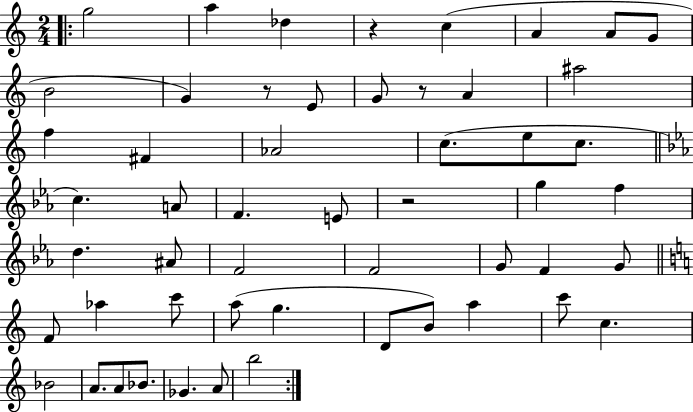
X:1
T:
M:2/4
L:1/8
K:C
|: g4 | a2 _d2 | z2 (c2 | A2 A G |
B4 | G2) z E | G z A2 | ^a4 |
f2 ^F2 | _A4 | (c3/2 e c3/2 ||
K:Eb
c3) =A | F3 =E | z4 | g2 f2 |
d3 ^A | F4 | F4 | G F2 G ||
K:C
F _a2 c' | (a g3 | D B) a2 | c' c3 |
_B4 | A3/2 A _B3/2 | _G3 A | b4 :|